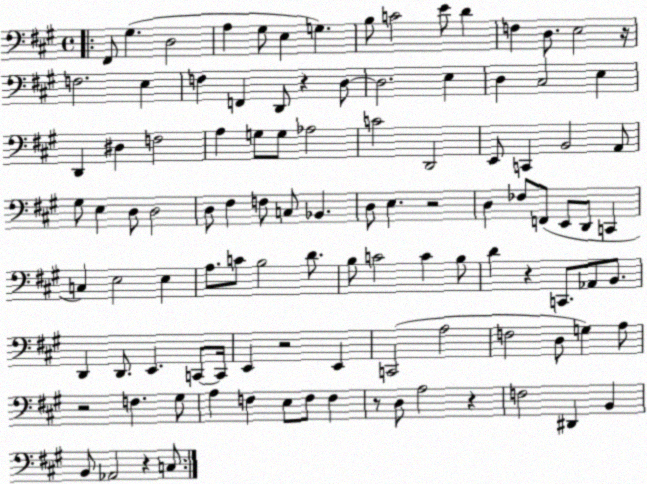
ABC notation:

X:1
T:
M:C
L:1/8
K:A clef=bass
|: F,, (G,3 D,4 | A,2 G, E,2 =G,3) | B, =C4 E D2 | =F,2 D,3/2 E,4 z/2 |
=F,6 E,2 | =F,2 =F,,2 D,, z2 D,- | D,6 E,2 | D,2 C,4 E,2 |
D,,2 ^D,2 =F,4 | A,2 =G, =G, _A,4 | =C4 D,,4 | E,, =C,,2 B,,4 A,, |
G, E,2 D, D,4 | D, F,2 =F, =C, _B,,3 | D, E,3 z4 | D,2 _F, (=F,, E,, D,, =C,,2 |
=C,2) E,4 E,2 | A,3/2 =C B,4 D3/2 | B, =C4 =C2 B, | D2 z2 =C,,3/2 _A,, B,,3/2 |
D,,2 D,,3/2 E,,3 =C,,- =C,,/2 | E,,2 z4 E,,2 | (=C,,4 A,4 | =F,4 D, =G,2) A, |
z4 =F,3 G, | A,2 =F,2 E, =F, =F,2 | z D, A,4 z2 | =F,4 ^D,,2 B,,2 |
B,, _A,,4 z2 =C, :|